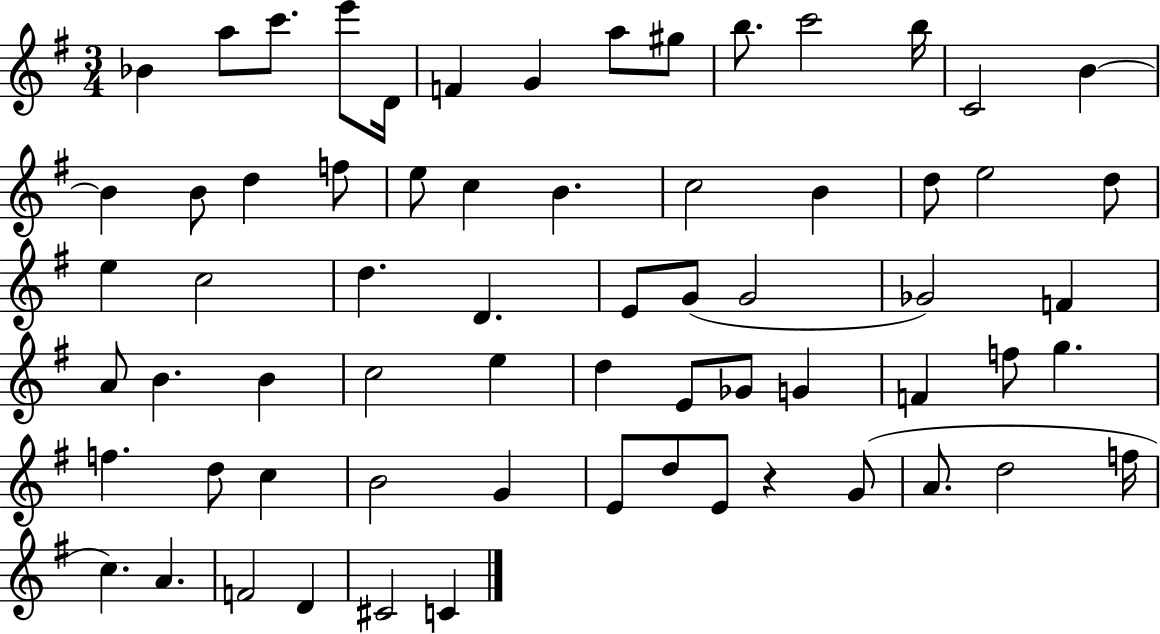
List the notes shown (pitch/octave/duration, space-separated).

Bb4/q A5/e C6/e. E6/e D4/s F4/q G4/q A5/e G#5/e B5/e. C6/h B5/s C4/h B4/q B4/q B4/e D5/q F5/e E5/e C5/q B4/q. C5/h B4/q D5/e E5/h D5/e E5/q C5/h D5/q. D4/q. E4/e G4/e G4/h Gb4/h F4/q A4/e B4/q. B4/q C5/h E5/q D5/q E4/e Gb4/e G4/q F4/q F5/e G5/q. F5/q. D5/e C5/q B4/h G4/q E4/e D5/e E4/e R/q G4/e A4/e. D5/h F5/s C5/q. A4/q. F4/h D4/q C#4/h C4/q